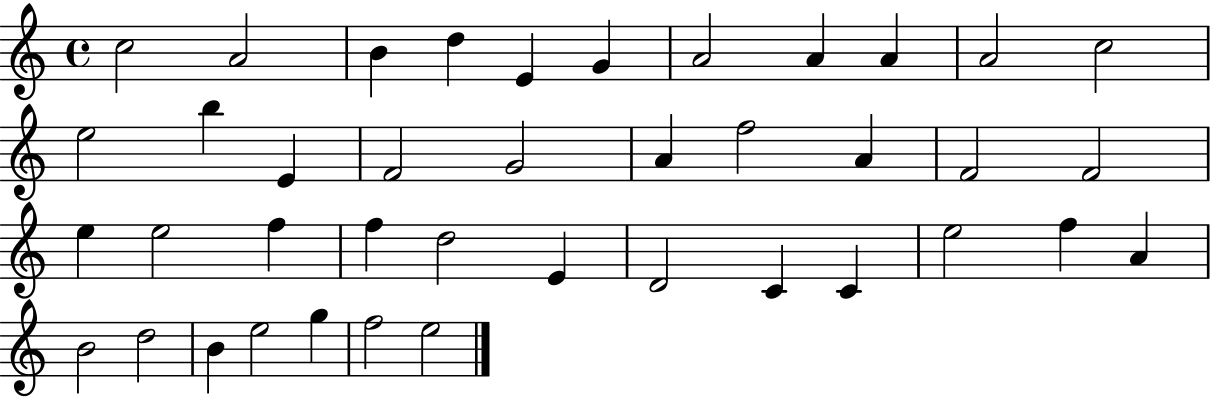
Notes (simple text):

C5/h A4/h B4/q D5/q E4/q G4/q A4/h A4/q A4/q A4/h C5/h E5/h B5/q E4/q F4/h G4/h A4/q F5/h A4/q F4/h F4/h E5/q E5/h F5/q F5/q D5/h E4/q D4/h C4/q C4/q E5/h F5/q A4/q B4/h D5/h B4/q E5/h G5/q F5/h E5/h